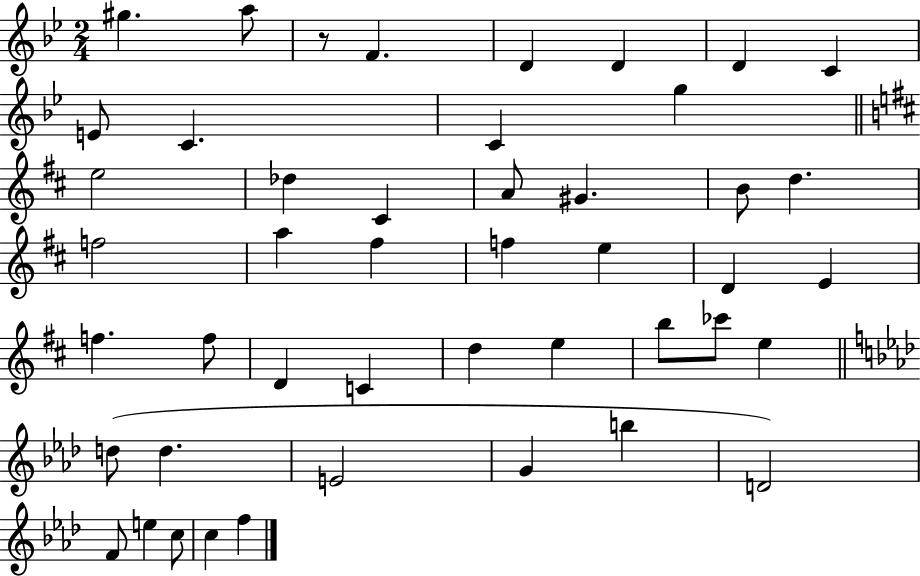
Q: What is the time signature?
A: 2/4